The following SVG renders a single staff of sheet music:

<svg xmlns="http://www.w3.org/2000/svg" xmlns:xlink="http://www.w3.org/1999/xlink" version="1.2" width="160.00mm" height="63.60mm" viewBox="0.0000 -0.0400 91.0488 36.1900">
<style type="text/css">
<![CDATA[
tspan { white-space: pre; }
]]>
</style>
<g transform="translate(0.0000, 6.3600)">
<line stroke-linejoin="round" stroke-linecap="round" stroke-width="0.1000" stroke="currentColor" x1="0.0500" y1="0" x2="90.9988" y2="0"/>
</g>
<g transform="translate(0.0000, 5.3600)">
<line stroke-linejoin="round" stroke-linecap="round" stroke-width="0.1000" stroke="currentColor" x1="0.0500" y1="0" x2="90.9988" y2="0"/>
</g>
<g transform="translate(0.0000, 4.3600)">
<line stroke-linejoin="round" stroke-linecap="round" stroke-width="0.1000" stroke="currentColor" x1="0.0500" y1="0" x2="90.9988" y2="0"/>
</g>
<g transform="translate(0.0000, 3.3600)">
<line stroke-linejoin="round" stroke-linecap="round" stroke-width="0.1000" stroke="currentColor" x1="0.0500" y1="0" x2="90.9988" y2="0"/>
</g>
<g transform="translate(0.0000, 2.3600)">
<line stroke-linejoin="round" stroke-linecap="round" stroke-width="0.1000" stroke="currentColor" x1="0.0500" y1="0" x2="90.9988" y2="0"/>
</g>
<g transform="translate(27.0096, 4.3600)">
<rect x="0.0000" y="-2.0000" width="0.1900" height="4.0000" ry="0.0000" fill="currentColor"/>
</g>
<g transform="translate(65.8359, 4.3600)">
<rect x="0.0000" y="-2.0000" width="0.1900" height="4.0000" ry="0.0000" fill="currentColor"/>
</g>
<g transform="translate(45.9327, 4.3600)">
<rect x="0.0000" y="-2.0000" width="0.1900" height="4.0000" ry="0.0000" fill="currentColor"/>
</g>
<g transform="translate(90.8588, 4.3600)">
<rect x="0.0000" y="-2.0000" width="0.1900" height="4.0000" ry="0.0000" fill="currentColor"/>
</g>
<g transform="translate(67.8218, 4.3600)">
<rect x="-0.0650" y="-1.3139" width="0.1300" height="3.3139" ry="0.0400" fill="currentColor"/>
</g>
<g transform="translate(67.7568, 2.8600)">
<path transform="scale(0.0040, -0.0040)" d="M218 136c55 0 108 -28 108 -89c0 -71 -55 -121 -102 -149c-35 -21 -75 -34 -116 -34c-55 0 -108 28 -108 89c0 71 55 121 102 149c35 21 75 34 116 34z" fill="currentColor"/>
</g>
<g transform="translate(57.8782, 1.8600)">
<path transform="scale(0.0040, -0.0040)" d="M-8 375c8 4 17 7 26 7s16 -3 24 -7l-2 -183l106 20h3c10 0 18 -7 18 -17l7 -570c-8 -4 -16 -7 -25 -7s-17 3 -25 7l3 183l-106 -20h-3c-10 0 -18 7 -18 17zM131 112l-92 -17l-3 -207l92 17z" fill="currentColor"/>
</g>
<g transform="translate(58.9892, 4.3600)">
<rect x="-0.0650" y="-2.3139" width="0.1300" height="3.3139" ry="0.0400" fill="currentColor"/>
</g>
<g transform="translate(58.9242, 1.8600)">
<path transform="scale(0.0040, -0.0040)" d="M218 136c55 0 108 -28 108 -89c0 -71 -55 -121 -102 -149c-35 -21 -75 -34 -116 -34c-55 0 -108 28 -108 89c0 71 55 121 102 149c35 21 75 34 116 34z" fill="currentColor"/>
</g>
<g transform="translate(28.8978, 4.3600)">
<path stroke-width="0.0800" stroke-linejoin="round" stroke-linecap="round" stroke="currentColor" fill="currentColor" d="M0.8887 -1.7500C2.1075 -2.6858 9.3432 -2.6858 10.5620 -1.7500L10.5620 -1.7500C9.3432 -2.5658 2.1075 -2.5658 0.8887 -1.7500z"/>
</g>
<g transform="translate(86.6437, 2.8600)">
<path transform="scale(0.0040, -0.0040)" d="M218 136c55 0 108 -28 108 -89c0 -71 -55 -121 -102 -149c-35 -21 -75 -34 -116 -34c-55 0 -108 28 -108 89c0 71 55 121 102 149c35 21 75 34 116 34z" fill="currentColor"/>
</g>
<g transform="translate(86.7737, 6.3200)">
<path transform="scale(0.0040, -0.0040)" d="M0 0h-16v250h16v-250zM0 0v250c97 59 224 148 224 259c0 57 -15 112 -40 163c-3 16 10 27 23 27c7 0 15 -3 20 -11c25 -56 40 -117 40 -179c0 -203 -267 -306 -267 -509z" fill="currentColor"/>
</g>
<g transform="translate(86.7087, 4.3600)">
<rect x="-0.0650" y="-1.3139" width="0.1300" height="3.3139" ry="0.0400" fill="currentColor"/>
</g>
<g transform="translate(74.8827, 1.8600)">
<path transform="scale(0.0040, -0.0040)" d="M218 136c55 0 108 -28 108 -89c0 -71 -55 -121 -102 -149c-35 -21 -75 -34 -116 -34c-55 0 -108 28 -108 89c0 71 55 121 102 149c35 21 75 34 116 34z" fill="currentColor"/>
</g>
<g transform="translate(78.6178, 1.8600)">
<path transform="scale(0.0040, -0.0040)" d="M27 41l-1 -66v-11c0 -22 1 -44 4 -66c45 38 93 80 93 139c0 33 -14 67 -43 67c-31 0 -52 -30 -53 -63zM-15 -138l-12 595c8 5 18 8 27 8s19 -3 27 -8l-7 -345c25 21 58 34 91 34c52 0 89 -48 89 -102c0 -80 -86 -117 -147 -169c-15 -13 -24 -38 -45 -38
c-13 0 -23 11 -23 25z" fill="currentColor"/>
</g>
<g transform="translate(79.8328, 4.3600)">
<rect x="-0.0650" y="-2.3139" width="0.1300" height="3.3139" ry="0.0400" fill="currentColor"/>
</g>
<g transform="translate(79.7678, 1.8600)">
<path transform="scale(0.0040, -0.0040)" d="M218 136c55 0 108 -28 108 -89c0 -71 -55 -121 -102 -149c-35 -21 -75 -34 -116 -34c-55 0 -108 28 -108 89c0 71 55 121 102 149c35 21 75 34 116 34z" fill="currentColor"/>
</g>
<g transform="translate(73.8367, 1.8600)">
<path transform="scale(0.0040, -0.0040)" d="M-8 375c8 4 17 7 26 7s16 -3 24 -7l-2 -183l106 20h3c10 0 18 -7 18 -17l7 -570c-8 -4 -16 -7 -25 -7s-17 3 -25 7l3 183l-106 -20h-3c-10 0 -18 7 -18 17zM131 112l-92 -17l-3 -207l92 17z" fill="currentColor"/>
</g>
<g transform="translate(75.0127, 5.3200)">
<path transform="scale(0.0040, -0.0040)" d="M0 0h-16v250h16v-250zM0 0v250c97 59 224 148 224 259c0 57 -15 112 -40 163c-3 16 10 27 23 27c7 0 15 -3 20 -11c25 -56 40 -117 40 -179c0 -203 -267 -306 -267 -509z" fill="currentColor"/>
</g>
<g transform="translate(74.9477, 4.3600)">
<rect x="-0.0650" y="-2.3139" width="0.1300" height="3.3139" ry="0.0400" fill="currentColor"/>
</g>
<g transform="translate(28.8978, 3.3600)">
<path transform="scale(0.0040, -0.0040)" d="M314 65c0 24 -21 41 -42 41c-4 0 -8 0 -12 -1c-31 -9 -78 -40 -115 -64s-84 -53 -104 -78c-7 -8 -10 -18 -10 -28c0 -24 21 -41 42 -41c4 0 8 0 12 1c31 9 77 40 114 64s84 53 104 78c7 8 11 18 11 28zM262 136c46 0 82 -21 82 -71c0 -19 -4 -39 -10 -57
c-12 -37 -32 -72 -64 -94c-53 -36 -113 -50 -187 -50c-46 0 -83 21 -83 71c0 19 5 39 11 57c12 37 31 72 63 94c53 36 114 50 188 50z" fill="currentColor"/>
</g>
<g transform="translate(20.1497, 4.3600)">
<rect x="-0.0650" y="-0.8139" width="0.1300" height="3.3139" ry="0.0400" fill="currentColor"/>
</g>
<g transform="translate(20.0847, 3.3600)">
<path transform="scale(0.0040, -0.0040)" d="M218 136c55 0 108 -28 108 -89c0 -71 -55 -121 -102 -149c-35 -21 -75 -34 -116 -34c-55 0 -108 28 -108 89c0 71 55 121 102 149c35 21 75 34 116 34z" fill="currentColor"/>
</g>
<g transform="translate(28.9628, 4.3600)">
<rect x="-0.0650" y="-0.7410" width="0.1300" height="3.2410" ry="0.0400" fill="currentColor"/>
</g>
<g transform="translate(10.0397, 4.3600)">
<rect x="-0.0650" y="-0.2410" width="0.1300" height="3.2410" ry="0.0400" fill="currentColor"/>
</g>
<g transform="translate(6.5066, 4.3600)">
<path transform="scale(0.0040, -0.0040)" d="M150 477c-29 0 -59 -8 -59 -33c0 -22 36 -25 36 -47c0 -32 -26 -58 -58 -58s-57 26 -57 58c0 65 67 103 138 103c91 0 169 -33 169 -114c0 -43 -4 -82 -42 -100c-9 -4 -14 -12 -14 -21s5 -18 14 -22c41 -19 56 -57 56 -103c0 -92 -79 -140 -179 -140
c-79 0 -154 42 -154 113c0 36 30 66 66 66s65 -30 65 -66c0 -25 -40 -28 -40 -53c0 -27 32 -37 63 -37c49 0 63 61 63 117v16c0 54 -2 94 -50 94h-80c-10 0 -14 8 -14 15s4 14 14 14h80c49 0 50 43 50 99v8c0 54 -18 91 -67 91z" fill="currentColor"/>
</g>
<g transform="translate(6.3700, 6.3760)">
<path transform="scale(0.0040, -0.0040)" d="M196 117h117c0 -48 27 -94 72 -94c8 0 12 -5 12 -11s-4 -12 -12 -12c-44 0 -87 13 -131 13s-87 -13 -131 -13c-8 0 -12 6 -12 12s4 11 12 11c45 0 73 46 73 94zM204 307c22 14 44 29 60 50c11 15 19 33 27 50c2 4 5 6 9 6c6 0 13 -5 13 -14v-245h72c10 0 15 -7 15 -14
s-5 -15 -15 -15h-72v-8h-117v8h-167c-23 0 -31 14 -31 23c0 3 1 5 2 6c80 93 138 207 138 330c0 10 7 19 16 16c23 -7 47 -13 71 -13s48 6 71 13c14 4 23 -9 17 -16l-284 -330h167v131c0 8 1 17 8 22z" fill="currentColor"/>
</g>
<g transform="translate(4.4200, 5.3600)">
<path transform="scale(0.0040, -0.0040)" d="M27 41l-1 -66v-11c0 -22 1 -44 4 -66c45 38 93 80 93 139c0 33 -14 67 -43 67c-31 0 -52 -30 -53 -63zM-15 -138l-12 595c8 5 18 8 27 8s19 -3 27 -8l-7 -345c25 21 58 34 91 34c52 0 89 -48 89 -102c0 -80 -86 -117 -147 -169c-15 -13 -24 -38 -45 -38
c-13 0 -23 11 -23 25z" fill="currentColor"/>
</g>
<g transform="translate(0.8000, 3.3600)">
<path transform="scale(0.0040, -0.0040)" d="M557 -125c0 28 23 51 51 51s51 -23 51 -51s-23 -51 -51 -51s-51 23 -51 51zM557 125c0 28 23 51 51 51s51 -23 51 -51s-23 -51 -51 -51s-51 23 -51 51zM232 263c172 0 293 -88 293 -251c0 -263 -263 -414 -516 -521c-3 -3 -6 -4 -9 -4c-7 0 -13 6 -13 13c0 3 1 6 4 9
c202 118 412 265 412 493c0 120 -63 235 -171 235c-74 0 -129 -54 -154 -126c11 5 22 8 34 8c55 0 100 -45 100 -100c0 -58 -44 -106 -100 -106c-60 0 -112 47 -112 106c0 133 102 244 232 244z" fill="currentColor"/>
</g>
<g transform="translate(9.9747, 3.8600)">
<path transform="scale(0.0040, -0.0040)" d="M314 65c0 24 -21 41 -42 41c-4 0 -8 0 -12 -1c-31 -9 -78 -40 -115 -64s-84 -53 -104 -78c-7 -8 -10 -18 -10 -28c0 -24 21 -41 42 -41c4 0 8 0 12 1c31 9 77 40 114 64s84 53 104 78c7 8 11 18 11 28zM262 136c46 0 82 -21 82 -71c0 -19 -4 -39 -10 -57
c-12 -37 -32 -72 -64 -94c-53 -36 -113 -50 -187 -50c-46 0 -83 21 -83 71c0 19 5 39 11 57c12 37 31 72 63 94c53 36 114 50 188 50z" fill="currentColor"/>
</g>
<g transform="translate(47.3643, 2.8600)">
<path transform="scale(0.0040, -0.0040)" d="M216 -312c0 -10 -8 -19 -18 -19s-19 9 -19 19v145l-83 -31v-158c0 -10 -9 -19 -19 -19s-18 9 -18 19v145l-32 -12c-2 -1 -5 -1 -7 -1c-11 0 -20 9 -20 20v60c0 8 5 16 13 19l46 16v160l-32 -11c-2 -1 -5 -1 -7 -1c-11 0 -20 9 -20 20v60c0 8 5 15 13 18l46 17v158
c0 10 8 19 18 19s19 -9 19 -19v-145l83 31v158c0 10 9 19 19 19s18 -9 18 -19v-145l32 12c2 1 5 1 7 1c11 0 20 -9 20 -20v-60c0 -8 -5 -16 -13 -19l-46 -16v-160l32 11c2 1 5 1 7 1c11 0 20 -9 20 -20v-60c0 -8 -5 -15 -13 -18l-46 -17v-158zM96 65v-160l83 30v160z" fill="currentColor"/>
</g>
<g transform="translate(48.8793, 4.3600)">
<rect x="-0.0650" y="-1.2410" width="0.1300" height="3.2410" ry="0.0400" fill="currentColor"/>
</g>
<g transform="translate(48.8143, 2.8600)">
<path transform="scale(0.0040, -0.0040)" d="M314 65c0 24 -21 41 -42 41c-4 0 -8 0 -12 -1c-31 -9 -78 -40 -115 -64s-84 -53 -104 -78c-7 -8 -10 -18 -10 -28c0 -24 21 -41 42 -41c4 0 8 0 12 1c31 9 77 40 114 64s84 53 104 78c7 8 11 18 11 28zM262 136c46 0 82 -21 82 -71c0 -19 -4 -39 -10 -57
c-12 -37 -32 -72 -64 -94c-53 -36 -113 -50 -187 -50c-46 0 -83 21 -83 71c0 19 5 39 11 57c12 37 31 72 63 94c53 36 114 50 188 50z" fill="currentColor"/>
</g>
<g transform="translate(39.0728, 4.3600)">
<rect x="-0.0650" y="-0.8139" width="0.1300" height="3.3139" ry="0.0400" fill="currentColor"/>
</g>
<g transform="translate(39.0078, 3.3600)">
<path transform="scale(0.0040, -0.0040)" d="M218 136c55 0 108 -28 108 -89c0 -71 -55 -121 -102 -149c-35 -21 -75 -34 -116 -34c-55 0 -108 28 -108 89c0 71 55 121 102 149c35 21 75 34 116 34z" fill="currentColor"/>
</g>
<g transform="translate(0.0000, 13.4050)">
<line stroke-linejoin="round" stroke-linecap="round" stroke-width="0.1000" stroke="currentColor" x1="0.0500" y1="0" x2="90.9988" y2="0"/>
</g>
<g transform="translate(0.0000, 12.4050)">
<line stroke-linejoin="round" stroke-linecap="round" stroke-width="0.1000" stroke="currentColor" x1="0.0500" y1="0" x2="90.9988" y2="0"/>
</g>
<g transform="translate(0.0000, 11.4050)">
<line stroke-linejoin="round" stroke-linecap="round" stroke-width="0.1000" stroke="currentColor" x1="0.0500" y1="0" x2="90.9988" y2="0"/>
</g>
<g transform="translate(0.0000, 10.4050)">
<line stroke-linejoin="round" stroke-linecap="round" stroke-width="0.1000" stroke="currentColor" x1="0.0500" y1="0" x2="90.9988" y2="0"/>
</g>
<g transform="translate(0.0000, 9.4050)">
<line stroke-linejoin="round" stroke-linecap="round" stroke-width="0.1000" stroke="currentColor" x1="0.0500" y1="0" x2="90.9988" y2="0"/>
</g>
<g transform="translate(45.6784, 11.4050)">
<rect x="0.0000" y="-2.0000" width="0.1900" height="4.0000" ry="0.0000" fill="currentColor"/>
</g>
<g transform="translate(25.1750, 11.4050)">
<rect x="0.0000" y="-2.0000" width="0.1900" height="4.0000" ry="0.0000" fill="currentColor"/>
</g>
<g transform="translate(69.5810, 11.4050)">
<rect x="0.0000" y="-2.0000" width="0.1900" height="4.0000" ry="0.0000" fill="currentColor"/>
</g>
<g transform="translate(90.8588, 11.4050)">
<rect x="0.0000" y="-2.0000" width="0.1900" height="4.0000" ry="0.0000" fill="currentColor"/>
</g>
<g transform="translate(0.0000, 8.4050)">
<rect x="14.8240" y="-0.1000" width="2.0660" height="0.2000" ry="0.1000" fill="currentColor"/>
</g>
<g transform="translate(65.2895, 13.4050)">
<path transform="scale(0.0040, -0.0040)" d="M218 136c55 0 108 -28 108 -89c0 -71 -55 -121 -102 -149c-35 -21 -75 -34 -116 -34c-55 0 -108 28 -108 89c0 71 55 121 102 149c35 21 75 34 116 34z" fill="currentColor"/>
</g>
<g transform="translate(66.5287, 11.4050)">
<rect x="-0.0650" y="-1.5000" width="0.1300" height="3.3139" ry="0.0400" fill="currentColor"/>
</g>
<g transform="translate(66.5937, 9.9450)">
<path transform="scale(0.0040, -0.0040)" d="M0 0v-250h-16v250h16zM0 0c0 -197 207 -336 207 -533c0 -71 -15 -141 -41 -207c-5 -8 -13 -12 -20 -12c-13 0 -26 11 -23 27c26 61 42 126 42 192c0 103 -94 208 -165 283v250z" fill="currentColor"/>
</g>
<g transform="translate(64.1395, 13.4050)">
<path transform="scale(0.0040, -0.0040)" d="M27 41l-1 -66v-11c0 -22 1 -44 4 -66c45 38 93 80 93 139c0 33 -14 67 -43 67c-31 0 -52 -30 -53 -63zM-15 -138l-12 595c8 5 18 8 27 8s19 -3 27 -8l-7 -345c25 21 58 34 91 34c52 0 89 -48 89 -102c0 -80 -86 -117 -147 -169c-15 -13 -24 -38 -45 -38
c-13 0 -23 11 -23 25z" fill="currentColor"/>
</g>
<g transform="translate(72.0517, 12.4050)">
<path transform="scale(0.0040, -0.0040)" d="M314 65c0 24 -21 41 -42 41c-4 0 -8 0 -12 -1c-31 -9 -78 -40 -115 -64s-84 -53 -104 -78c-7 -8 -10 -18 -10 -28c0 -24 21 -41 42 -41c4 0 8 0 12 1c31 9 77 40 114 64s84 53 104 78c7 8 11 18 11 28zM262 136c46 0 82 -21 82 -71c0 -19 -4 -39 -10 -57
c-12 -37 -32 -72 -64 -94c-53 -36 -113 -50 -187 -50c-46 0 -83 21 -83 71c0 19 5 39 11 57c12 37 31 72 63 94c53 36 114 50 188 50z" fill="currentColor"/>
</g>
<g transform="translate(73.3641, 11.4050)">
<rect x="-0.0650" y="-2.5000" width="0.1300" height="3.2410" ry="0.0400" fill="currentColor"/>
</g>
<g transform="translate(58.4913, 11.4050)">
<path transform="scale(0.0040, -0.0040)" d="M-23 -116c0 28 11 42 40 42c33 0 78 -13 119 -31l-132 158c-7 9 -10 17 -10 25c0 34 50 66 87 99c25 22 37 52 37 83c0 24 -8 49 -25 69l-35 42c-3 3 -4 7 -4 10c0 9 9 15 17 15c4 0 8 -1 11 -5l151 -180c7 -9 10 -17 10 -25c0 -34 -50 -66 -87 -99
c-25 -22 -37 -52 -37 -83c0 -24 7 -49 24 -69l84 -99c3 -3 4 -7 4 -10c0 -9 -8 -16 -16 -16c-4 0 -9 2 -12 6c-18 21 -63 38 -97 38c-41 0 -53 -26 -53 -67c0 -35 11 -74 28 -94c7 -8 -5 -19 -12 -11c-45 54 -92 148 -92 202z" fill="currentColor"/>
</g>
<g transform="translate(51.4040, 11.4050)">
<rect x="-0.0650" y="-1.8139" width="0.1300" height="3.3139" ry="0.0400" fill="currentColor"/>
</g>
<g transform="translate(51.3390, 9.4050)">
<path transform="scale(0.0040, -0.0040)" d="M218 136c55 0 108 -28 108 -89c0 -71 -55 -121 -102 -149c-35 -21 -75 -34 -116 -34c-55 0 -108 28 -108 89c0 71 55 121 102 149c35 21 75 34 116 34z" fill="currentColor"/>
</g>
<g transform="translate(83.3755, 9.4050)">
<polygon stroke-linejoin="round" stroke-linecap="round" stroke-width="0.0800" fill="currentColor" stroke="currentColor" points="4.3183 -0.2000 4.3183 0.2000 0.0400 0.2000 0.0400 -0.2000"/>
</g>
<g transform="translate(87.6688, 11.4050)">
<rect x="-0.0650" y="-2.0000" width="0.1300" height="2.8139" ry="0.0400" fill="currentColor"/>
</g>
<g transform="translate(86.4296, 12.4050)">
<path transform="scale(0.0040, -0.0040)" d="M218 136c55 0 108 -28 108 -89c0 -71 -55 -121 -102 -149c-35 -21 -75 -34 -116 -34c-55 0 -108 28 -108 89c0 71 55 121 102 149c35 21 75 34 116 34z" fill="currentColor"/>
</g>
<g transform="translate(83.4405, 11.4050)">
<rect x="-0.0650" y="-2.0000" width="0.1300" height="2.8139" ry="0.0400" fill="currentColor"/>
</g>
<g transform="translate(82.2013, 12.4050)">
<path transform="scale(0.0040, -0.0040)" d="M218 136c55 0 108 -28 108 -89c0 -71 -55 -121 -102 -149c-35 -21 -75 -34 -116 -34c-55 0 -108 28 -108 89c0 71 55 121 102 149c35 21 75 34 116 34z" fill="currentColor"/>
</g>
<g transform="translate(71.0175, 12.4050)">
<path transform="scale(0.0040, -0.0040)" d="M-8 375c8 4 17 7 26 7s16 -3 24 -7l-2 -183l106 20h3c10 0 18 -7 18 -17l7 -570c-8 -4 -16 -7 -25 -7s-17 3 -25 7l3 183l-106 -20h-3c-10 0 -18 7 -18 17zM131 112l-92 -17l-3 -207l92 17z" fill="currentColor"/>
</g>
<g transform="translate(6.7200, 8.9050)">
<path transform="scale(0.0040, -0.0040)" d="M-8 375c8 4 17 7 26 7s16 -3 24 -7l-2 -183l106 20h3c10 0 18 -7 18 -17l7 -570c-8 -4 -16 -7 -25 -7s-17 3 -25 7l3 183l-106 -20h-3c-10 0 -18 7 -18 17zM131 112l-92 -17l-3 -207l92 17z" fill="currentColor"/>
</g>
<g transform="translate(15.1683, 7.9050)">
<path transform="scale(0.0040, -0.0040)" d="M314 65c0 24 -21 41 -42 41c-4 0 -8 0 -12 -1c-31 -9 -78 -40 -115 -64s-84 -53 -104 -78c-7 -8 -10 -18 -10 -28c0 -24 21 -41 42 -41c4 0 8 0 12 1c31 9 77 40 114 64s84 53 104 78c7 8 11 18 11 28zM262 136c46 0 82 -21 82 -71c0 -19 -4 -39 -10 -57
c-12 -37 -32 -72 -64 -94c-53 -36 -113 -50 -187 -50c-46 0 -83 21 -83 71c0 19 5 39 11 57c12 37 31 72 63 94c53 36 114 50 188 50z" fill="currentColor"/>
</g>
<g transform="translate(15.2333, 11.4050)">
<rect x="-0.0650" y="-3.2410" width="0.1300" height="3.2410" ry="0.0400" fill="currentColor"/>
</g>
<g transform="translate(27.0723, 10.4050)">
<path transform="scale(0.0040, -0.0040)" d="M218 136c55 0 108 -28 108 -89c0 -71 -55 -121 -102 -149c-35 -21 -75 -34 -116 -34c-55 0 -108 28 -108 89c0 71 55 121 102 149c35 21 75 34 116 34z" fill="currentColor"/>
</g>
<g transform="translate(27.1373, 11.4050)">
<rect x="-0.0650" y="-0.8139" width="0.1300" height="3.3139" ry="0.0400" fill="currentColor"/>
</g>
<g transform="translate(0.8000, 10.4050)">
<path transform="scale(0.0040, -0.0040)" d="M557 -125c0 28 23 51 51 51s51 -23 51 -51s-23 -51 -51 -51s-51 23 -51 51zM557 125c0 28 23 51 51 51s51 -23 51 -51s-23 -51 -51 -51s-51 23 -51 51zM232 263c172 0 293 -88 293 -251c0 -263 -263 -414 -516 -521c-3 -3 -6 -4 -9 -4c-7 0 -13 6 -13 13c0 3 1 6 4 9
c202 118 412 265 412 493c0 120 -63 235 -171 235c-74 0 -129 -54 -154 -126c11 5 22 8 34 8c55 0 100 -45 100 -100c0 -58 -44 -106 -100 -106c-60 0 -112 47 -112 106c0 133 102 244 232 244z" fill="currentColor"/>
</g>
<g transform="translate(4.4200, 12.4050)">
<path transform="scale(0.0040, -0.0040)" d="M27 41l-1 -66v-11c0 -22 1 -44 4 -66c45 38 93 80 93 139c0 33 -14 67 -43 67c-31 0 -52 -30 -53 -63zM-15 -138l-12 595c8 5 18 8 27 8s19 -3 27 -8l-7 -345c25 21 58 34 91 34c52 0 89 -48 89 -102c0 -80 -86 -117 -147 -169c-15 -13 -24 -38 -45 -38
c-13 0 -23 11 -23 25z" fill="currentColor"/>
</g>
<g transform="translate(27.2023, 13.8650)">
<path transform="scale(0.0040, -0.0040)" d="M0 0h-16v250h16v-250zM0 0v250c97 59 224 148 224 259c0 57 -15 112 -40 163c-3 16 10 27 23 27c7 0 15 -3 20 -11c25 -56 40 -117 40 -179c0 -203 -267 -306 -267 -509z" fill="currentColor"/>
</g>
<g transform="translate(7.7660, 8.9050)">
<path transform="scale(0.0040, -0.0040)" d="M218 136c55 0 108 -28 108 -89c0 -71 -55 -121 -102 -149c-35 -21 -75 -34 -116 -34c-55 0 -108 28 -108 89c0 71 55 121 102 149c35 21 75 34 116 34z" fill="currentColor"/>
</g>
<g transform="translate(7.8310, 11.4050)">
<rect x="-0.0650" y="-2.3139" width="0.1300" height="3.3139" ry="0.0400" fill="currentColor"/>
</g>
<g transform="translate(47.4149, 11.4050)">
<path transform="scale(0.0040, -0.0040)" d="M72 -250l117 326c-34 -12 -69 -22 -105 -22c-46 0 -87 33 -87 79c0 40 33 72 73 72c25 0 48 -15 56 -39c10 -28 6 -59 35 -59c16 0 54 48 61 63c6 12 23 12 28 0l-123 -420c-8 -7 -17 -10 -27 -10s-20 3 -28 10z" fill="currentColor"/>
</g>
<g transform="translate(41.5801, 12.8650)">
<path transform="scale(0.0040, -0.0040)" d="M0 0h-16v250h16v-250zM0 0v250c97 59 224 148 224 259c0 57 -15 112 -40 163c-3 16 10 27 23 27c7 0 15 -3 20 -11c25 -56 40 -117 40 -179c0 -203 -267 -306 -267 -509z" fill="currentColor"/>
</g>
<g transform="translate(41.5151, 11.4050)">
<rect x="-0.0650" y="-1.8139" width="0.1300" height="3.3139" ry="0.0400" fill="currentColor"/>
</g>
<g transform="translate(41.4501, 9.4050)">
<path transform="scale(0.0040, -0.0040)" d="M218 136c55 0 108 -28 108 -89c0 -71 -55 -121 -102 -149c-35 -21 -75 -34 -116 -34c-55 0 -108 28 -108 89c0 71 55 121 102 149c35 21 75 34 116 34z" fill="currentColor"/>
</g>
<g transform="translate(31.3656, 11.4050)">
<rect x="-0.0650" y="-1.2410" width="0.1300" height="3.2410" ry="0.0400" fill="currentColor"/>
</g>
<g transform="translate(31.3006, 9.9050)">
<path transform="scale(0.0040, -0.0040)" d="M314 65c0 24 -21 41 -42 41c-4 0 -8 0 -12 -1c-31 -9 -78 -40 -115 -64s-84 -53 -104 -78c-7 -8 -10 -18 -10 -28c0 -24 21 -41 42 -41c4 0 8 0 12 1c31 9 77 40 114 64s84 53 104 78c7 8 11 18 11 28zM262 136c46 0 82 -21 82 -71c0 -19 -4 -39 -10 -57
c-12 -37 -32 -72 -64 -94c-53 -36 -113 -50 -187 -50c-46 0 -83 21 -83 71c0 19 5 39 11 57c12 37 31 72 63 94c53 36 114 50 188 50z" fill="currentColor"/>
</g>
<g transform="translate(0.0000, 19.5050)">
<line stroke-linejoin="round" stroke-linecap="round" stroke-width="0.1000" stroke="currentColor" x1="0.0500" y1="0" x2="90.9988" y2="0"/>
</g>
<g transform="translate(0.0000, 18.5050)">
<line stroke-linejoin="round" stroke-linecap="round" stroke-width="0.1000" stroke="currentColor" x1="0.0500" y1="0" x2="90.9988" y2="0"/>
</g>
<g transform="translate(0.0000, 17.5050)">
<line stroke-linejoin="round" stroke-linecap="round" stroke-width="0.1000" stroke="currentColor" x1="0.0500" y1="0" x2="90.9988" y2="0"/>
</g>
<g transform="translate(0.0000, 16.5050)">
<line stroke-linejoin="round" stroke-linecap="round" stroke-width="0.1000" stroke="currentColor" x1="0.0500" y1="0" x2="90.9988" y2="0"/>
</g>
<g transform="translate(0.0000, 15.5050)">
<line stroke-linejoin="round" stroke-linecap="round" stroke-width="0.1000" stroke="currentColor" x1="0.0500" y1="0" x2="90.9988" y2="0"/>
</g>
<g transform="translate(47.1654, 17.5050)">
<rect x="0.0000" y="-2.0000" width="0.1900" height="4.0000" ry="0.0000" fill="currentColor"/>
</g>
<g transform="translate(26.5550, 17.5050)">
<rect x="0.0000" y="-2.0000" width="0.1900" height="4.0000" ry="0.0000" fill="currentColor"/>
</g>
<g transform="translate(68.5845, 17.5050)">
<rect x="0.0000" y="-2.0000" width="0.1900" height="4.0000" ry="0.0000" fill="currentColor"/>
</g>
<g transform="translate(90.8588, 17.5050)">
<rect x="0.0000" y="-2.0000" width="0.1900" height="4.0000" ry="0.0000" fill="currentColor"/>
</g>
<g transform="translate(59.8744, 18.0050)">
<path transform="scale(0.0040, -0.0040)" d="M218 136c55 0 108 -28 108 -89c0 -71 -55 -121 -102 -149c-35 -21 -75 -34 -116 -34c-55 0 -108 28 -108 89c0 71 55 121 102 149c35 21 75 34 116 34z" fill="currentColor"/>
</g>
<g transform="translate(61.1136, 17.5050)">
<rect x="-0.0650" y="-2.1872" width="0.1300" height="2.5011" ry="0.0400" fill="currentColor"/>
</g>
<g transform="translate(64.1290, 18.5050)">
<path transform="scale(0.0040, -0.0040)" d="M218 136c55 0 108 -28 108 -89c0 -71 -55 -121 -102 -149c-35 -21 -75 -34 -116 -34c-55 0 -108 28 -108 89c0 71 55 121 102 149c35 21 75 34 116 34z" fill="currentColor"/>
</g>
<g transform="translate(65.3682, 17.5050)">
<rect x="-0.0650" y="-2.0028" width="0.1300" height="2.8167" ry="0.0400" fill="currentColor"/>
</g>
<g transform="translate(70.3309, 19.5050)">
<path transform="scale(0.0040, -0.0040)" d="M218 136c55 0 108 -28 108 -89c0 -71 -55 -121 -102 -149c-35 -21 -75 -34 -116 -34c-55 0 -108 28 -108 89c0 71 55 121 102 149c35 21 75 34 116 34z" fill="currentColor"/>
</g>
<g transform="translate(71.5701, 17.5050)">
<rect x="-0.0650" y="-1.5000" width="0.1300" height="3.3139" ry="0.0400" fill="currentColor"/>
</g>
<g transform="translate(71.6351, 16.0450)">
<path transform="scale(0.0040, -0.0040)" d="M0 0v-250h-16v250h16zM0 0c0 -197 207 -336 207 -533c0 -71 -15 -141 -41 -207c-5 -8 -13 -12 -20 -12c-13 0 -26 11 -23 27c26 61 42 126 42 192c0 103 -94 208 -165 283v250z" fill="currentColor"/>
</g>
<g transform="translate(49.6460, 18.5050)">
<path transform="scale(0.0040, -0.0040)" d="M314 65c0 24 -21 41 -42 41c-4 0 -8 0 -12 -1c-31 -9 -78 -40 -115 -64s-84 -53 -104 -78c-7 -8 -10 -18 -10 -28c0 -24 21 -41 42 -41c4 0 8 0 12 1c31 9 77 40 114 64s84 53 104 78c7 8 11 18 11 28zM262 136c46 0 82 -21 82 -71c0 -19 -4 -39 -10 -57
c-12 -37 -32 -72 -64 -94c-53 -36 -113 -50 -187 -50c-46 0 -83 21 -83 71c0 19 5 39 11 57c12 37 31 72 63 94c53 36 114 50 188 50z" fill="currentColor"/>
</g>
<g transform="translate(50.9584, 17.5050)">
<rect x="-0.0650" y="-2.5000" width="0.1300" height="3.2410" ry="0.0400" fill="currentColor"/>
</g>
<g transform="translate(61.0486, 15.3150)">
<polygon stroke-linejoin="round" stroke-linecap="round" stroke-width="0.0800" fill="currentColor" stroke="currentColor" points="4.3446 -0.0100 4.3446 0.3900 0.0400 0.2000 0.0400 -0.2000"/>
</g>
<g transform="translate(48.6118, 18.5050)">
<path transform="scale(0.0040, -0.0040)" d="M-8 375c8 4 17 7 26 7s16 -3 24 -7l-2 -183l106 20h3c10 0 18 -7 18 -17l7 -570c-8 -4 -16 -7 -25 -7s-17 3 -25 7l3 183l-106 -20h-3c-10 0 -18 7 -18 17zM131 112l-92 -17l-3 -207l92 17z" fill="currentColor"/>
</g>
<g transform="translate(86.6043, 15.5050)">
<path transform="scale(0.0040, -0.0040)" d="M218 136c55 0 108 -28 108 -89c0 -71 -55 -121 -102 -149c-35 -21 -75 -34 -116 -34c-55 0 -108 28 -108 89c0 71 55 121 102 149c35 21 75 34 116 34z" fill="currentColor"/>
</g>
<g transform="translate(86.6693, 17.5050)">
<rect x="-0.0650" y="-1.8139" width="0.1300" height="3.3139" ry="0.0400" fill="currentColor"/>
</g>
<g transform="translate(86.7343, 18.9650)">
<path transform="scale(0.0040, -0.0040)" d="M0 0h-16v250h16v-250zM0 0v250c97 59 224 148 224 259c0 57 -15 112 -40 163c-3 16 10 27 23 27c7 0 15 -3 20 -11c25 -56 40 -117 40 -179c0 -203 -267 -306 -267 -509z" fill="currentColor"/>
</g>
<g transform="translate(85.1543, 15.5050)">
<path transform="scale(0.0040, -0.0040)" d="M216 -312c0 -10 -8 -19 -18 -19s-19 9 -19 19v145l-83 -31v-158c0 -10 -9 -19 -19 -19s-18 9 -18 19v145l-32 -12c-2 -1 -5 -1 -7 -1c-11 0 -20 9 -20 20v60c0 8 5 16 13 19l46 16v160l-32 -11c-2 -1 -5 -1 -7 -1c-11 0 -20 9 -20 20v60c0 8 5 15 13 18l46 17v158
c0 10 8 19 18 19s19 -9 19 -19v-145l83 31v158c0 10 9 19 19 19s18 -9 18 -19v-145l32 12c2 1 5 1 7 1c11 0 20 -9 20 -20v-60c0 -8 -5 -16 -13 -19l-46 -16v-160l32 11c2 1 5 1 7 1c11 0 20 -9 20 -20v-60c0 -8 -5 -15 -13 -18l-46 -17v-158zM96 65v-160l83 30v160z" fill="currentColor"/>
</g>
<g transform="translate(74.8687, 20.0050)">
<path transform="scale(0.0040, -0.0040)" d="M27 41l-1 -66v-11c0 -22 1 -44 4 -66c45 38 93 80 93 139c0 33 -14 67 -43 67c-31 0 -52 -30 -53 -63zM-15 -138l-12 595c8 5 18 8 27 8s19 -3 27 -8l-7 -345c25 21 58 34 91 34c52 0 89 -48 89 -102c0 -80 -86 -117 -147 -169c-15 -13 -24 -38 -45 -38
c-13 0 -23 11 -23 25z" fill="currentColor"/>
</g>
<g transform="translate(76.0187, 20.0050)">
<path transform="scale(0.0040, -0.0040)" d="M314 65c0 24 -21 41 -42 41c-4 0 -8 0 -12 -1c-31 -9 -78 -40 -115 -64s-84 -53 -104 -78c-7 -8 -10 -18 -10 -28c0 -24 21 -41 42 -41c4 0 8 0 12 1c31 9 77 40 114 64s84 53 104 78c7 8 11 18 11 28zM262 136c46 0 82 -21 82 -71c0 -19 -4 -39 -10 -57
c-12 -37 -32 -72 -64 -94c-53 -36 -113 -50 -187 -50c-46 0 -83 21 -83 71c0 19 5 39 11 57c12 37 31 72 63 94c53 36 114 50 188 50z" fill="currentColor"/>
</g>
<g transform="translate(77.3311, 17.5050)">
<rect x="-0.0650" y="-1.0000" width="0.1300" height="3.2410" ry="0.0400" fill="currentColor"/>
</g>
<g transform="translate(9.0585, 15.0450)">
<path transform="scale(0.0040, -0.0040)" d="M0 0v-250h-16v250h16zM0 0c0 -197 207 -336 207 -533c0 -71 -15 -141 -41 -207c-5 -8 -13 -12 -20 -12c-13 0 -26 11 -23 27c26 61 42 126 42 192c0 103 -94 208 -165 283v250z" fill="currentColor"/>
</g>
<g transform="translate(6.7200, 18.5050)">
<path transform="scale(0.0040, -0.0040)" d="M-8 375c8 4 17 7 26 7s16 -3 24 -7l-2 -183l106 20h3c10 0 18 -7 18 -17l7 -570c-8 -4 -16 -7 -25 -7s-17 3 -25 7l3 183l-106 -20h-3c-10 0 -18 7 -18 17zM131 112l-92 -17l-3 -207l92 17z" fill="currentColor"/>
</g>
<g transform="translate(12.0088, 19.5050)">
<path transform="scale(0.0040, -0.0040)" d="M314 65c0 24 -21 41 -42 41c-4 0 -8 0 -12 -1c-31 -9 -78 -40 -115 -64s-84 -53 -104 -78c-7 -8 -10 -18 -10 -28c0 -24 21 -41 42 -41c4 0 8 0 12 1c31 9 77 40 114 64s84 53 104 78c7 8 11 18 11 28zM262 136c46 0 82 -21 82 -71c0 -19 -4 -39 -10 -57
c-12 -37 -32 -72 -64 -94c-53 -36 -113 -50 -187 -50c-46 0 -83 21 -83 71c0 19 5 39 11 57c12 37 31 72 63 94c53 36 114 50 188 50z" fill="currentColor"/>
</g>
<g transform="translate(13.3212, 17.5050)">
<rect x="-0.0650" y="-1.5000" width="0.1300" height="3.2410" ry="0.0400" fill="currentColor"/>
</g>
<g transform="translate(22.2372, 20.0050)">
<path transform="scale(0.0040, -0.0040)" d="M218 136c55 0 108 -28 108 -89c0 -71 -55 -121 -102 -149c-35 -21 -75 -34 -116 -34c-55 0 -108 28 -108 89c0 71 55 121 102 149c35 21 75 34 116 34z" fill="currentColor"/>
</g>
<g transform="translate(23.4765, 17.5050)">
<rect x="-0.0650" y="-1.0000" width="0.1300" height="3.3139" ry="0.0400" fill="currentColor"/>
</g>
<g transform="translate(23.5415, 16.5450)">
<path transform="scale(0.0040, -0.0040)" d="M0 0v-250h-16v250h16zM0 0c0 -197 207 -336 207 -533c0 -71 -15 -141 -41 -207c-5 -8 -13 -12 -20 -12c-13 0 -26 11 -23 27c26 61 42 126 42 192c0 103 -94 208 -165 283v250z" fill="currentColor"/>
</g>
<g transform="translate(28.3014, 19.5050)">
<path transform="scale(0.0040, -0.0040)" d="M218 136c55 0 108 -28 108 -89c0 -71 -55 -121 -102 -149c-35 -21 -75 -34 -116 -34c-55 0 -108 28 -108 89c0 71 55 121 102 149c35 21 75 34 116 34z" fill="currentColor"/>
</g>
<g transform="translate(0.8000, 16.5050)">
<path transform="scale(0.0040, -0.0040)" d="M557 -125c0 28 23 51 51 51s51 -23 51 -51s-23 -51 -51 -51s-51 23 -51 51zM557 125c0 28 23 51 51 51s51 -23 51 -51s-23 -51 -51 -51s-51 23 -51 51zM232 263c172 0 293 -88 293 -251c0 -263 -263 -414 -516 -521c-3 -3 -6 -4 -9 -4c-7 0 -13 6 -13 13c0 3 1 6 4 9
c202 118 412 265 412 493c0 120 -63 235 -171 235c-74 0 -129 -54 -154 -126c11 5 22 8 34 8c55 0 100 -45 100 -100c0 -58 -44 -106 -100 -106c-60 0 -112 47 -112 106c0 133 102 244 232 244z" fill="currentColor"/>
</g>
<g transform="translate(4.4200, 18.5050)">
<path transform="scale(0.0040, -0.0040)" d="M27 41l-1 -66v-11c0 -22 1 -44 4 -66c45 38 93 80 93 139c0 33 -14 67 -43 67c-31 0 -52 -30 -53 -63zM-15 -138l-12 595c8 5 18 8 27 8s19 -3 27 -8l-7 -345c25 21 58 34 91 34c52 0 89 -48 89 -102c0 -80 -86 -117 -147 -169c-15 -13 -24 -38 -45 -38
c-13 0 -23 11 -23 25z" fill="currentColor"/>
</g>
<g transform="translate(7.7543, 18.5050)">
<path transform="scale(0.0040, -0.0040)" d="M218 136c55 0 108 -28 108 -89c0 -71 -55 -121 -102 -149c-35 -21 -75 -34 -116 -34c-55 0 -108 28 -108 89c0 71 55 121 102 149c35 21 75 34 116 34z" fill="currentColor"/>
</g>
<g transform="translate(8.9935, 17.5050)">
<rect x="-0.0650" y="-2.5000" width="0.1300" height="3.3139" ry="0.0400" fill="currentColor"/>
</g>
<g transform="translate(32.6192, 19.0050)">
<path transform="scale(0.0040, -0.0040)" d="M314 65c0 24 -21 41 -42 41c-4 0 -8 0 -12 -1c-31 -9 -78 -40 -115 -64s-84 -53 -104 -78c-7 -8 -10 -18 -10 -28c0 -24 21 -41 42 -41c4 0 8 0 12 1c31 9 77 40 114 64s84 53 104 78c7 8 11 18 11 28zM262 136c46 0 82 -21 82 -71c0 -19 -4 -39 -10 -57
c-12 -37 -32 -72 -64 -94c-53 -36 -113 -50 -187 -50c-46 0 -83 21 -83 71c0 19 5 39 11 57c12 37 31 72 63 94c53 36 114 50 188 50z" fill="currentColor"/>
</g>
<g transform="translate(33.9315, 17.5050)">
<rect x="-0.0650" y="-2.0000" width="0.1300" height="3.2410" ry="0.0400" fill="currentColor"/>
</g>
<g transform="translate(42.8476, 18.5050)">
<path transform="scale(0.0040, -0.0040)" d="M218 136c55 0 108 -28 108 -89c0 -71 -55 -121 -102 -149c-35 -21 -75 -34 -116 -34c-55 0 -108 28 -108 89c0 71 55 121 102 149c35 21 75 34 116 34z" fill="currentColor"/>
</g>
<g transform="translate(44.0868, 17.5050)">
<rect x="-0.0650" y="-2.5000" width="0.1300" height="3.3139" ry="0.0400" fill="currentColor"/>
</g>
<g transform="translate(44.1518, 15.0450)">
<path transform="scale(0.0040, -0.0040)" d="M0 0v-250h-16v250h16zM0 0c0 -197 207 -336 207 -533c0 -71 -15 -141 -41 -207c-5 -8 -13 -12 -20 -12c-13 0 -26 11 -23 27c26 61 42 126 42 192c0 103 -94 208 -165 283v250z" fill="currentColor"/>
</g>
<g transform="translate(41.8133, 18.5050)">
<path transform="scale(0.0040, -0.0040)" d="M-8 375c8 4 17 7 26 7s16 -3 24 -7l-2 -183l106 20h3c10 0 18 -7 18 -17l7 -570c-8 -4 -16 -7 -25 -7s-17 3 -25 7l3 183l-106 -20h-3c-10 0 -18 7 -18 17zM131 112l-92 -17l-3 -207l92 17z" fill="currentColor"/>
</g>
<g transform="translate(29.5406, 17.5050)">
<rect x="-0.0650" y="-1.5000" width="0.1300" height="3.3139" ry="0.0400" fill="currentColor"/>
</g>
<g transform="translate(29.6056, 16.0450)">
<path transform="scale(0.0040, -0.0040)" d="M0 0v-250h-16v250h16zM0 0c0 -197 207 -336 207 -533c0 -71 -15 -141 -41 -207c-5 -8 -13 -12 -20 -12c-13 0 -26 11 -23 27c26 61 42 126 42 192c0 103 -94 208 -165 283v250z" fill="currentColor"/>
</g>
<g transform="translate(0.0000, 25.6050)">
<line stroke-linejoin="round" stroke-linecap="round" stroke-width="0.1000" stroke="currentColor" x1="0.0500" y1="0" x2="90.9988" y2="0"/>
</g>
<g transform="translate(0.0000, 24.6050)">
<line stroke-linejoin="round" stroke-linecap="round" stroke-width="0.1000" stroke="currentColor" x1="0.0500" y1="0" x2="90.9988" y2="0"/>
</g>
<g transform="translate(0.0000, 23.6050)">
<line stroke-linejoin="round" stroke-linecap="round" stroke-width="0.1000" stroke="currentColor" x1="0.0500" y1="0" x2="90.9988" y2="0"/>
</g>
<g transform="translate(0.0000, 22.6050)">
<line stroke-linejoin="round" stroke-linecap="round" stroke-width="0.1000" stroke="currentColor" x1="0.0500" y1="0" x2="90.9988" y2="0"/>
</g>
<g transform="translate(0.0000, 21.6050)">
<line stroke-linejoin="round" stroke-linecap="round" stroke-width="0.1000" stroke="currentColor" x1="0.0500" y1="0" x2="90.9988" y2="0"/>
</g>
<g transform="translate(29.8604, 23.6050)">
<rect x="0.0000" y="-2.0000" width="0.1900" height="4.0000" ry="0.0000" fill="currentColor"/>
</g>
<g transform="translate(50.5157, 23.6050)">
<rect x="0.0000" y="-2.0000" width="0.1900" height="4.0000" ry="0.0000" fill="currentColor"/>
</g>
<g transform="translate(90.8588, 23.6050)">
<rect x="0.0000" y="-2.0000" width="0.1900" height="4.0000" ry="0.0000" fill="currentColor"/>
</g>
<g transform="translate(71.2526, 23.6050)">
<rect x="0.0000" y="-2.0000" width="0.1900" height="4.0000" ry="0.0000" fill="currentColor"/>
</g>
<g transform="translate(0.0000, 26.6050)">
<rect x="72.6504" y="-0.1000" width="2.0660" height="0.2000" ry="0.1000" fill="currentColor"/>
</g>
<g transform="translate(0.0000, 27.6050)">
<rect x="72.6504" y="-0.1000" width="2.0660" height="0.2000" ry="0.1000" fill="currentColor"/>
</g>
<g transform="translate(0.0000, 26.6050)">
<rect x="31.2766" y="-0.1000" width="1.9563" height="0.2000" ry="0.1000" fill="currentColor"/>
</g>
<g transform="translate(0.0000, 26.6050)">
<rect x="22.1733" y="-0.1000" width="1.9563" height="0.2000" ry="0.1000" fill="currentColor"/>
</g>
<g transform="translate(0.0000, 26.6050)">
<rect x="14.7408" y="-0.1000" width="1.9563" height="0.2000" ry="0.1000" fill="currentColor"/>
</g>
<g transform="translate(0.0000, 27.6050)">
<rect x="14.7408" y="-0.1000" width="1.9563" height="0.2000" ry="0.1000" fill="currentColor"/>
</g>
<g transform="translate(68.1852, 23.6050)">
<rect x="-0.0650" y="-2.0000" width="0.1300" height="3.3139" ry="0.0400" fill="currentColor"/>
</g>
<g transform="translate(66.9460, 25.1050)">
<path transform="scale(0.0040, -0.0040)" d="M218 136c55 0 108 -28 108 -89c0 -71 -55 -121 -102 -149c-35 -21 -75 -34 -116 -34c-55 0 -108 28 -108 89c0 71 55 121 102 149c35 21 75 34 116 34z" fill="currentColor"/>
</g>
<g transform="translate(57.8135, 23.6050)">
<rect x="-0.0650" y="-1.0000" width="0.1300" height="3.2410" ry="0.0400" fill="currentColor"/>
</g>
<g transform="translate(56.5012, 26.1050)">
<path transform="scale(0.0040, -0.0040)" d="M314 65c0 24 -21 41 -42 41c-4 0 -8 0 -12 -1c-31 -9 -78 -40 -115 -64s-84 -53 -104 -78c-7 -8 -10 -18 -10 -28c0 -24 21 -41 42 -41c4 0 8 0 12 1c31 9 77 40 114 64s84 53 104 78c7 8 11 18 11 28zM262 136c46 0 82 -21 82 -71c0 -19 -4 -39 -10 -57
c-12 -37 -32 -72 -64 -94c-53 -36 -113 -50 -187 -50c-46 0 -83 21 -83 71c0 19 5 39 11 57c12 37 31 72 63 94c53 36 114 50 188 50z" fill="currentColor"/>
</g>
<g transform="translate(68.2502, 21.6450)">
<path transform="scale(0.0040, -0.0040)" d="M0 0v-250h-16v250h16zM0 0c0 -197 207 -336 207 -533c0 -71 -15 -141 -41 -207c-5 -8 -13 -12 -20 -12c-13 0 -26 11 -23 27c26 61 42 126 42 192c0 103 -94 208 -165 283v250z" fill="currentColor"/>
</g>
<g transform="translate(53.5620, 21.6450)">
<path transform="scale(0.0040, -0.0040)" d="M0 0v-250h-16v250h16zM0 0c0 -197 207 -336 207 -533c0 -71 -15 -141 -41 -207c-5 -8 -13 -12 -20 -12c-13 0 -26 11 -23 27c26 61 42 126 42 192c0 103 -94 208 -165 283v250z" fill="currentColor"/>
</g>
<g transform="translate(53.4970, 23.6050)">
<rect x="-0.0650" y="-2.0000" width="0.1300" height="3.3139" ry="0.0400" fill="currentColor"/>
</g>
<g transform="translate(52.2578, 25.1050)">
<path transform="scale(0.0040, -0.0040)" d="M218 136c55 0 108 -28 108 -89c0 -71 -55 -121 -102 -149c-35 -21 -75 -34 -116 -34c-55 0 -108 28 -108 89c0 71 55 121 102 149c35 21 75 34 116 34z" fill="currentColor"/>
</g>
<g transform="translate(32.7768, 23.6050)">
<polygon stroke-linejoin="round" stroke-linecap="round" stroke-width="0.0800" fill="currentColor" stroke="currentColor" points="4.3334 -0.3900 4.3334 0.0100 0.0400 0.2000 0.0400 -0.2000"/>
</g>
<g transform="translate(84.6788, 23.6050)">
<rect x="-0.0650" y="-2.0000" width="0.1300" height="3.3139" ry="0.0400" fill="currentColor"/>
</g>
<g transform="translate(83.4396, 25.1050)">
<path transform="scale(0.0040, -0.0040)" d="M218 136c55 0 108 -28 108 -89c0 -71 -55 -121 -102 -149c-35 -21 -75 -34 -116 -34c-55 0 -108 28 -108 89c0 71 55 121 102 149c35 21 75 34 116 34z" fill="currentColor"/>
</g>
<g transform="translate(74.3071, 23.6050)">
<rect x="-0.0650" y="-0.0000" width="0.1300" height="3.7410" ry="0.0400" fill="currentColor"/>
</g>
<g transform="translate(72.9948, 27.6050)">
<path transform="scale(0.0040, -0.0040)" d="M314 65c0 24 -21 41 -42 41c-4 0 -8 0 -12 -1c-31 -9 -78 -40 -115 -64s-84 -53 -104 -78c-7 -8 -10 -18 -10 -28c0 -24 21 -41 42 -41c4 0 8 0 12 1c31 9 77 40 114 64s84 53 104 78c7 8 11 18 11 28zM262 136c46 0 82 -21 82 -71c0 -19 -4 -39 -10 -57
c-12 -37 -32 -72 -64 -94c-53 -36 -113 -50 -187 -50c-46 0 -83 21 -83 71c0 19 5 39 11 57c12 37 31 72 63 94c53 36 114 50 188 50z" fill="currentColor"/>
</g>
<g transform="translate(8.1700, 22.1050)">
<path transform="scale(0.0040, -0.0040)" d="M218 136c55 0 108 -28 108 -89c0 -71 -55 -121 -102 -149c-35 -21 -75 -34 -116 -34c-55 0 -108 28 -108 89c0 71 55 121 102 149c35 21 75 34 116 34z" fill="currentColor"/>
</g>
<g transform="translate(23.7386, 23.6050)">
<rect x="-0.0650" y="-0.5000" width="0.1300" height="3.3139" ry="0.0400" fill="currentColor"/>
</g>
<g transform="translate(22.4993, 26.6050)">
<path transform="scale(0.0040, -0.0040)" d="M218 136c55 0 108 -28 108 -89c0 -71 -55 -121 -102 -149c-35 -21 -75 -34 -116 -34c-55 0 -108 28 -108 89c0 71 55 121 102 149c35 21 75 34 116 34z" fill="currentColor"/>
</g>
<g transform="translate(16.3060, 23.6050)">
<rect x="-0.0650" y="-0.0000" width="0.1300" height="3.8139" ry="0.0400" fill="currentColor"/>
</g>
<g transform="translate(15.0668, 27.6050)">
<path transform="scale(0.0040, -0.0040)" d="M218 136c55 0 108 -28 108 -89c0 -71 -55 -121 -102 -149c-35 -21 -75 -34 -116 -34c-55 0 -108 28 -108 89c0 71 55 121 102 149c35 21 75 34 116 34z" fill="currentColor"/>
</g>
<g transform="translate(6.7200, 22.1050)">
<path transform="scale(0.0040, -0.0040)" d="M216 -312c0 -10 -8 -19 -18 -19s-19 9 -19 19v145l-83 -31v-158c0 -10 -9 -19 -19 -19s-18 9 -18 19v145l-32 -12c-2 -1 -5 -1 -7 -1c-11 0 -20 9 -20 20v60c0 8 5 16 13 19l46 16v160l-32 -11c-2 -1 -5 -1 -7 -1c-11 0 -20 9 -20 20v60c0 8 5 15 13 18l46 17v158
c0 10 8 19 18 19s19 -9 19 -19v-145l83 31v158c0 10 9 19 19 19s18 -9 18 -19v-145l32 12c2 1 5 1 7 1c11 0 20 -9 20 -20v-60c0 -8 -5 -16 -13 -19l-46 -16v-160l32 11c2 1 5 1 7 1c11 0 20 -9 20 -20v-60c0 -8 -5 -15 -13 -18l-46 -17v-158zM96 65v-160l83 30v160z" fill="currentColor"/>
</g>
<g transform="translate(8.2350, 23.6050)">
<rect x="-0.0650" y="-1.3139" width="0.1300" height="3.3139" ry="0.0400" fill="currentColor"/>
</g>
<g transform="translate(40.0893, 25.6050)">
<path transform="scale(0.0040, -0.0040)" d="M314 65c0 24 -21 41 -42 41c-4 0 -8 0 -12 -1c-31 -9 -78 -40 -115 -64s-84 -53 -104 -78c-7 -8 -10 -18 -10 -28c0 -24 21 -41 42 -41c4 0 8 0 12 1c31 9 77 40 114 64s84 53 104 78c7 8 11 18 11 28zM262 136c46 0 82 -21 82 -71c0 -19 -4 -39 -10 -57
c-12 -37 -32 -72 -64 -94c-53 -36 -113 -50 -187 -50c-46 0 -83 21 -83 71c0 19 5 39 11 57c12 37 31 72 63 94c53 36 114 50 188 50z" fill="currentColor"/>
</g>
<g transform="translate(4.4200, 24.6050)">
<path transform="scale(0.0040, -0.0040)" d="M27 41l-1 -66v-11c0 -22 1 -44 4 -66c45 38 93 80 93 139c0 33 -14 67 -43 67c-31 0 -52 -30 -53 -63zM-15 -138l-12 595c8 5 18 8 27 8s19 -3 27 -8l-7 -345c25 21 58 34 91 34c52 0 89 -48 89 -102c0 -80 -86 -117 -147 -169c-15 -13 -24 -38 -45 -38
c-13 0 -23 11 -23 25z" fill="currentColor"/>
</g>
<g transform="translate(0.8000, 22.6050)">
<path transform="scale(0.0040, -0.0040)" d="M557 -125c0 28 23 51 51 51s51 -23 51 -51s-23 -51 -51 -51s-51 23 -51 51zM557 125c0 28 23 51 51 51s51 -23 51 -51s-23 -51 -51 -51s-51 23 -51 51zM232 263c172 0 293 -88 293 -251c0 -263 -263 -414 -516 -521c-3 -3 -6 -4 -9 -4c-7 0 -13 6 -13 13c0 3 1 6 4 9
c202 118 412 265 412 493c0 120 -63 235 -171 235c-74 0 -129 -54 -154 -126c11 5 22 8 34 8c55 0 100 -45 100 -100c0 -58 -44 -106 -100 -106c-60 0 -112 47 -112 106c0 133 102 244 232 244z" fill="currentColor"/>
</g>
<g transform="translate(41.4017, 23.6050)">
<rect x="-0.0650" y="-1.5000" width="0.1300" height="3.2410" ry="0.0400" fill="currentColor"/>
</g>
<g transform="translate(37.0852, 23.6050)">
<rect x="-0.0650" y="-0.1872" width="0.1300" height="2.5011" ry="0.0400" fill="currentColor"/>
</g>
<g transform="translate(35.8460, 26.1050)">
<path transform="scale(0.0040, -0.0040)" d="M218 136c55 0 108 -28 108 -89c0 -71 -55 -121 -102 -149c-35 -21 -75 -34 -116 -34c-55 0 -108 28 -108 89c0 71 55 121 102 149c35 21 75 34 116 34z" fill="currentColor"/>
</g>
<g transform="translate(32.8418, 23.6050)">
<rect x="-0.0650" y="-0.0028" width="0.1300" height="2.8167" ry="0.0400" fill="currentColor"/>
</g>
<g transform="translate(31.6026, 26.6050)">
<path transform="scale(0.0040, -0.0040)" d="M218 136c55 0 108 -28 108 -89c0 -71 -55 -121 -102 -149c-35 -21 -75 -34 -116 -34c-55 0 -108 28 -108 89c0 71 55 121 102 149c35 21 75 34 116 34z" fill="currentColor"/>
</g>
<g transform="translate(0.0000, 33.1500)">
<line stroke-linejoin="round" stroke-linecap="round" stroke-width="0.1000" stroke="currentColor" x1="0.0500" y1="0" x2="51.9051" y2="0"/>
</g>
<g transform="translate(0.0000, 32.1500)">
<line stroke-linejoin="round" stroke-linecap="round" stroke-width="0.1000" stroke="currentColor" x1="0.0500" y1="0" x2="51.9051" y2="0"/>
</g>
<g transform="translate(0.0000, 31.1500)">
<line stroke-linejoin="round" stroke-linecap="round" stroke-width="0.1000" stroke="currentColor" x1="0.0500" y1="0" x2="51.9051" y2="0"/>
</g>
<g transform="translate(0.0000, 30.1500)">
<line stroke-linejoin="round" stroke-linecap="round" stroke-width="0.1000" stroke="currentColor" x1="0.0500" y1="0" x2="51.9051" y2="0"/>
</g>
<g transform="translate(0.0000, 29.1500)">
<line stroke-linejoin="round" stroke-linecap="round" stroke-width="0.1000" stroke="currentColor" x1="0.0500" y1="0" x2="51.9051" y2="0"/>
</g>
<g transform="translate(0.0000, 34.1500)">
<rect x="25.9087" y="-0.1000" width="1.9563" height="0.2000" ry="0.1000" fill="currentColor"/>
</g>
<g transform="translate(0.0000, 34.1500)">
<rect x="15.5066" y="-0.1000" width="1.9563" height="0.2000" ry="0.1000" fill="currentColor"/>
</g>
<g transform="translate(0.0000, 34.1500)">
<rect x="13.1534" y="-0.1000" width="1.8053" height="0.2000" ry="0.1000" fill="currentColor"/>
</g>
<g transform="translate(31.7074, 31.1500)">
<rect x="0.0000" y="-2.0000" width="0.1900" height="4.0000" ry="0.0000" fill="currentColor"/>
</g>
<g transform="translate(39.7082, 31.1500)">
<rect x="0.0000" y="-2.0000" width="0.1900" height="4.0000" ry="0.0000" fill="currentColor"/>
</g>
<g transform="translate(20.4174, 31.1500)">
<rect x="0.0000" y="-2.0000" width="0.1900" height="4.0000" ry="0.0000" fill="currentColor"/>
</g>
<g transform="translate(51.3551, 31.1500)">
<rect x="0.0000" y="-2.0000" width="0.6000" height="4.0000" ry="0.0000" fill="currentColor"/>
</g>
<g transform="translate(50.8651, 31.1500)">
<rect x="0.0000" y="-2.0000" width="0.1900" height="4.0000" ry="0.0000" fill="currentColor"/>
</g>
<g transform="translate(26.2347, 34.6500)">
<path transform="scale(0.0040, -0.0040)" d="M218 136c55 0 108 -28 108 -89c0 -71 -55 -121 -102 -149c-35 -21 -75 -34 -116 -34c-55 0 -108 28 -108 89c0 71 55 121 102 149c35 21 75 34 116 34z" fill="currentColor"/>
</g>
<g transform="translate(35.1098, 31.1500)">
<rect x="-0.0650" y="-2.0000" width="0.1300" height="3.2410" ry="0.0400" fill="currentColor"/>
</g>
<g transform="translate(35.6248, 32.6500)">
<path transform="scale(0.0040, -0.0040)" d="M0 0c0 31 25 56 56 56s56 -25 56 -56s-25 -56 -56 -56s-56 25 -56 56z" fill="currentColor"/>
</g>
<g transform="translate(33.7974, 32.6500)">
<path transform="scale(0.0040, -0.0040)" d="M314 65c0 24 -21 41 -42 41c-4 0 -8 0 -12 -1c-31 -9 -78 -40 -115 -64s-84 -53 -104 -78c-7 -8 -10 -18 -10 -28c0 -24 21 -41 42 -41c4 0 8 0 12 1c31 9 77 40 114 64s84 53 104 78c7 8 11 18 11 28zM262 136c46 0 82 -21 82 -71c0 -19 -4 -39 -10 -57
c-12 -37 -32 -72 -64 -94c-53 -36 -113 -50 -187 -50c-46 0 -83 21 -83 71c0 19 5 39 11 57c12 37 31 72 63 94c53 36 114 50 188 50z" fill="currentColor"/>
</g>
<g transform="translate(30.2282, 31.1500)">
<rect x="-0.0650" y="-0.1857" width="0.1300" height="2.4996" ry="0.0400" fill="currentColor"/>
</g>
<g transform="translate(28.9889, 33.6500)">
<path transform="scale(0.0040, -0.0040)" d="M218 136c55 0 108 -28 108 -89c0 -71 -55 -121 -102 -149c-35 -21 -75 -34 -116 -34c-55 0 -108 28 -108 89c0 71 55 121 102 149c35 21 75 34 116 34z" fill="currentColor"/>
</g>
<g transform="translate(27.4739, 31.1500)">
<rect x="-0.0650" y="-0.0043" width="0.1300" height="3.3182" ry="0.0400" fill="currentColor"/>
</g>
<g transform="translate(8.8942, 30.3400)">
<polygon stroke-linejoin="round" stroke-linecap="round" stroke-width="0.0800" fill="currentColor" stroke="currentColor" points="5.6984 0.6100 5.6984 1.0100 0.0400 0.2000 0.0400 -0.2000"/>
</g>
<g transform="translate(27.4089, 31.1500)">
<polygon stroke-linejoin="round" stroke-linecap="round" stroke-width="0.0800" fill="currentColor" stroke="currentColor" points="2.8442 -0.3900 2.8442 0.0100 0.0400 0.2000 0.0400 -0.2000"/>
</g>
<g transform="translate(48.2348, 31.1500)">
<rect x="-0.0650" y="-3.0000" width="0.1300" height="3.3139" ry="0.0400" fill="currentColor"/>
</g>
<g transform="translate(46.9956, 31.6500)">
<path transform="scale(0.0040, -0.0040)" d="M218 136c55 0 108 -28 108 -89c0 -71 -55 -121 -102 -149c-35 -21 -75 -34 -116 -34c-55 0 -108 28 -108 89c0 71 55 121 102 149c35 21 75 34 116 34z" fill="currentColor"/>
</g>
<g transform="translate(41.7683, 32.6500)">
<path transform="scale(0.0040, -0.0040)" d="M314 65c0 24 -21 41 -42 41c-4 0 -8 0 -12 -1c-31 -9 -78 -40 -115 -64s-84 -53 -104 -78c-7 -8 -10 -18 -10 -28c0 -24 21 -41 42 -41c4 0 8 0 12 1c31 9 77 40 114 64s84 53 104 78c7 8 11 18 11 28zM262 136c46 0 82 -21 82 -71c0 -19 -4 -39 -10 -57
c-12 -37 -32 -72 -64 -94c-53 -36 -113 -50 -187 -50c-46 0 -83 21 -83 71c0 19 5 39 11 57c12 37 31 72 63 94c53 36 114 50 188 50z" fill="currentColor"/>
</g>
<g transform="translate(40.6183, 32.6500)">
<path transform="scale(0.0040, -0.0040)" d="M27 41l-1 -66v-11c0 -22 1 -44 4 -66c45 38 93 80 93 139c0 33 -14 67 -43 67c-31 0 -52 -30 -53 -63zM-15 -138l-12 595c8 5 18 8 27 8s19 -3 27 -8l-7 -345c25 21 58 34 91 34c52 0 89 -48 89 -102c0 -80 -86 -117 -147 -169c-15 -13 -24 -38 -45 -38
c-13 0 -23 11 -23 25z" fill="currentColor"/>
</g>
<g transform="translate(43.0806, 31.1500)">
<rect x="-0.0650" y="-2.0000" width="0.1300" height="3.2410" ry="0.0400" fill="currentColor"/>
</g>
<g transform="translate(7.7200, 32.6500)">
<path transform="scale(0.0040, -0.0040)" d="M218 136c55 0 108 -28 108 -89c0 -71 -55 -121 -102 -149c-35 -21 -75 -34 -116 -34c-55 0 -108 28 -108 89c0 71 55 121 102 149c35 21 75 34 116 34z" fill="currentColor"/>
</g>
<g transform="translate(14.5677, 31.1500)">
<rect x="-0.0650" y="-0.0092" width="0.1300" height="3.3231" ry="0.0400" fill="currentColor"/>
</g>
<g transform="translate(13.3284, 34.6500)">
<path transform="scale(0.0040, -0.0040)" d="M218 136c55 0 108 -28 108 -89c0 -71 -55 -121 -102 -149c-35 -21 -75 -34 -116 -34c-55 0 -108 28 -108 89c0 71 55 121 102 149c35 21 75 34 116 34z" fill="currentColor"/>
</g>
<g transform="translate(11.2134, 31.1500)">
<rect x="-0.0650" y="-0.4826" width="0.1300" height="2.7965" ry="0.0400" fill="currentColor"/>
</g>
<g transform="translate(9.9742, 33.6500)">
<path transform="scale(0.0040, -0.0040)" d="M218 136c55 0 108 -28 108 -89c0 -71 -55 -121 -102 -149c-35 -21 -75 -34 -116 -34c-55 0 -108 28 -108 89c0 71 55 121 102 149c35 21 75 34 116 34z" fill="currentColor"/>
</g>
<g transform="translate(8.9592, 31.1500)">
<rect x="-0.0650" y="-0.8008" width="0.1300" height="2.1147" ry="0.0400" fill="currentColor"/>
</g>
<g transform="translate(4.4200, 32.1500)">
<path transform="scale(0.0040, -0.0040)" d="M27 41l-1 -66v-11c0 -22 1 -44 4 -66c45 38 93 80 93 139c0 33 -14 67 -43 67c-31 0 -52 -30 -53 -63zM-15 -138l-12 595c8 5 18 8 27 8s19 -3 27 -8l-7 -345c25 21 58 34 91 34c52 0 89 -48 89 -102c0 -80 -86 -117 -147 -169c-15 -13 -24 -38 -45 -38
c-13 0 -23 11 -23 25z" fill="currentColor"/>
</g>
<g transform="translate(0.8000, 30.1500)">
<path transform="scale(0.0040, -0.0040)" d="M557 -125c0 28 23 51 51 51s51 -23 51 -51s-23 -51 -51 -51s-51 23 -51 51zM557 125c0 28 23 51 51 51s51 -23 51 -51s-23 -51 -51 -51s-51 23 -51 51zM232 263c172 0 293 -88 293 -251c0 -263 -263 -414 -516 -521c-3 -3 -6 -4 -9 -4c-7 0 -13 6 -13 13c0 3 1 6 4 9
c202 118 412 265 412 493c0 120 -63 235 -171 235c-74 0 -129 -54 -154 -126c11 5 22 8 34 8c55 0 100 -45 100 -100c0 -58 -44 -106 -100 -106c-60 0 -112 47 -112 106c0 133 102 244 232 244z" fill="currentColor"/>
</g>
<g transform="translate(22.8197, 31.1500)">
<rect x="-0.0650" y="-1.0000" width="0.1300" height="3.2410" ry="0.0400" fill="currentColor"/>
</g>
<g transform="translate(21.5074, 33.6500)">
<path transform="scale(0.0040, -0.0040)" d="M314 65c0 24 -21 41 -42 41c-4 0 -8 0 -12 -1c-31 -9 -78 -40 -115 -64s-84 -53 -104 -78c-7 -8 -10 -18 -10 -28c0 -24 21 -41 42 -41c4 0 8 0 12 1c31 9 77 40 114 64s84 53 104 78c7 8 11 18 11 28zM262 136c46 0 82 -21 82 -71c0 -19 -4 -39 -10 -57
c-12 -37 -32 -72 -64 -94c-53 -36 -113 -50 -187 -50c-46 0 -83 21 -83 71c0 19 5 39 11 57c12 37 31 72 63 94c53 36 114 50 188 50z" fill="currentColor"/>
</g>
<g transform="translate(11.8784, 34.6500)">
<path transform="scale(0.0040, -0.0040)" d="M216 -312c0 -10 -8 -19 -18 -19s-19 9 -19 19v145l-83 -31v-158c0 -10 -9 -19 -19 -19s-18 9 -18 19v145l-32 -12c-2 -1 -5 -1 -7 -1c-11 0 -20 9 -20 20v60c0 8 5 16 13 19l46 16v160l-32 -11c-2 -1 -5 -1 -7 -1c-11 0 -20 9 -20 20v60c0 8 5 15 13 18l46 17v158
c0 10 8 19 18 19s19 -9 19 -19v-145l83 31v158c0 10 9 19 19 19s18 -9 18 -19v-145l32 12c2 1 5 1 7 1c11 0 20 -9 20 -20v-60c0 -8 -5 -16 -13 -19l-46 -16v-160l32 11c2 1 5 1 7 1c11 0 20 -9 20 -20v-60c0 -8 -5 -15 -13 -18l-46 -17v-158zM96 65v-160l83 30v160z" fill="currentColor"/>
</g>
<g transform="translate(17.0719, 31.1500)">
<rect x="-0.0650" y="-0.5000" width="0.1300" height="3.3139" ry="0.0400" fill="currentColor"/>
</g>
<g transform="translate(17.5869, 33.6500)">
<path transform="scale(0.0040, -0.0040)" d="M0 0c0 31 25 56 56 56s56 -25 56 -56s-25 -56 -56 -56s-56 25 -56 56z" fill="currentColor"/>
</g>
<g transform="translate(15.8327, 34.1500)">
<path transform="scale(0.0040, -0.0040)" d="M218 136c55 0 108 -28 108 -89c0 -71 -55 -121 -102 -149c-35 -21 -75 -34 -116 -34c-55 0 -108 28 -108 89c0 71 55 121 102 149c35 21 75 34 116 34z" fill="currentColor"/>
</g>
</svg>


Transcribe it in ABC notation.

X:1
T:
M:3/4
L:1/8
K:F clef=bass
E,4 F,2 | F,4- F,2 | ^G,4 =B,2 | G,2 =B, _B,2 G, |
=B,2 D4 | F, G,4 A, | z A,2 z2 _G,, | =B,,4 =B,, =B,, |
=B,, G,,4 F,, | G,, A,,4 =B,, | =B,,4 C, =B,, | G,, _F,,4 ^A, |
^G,2 C,,2 E,,2 | E,, F,, G,,4 | A,, F,,4 A,, | C,,4 A,,2 |
A,, F,, ^D,, E,,3 | F,,4 D,, F,, | A,,6 | _A,,4 C,2 |]